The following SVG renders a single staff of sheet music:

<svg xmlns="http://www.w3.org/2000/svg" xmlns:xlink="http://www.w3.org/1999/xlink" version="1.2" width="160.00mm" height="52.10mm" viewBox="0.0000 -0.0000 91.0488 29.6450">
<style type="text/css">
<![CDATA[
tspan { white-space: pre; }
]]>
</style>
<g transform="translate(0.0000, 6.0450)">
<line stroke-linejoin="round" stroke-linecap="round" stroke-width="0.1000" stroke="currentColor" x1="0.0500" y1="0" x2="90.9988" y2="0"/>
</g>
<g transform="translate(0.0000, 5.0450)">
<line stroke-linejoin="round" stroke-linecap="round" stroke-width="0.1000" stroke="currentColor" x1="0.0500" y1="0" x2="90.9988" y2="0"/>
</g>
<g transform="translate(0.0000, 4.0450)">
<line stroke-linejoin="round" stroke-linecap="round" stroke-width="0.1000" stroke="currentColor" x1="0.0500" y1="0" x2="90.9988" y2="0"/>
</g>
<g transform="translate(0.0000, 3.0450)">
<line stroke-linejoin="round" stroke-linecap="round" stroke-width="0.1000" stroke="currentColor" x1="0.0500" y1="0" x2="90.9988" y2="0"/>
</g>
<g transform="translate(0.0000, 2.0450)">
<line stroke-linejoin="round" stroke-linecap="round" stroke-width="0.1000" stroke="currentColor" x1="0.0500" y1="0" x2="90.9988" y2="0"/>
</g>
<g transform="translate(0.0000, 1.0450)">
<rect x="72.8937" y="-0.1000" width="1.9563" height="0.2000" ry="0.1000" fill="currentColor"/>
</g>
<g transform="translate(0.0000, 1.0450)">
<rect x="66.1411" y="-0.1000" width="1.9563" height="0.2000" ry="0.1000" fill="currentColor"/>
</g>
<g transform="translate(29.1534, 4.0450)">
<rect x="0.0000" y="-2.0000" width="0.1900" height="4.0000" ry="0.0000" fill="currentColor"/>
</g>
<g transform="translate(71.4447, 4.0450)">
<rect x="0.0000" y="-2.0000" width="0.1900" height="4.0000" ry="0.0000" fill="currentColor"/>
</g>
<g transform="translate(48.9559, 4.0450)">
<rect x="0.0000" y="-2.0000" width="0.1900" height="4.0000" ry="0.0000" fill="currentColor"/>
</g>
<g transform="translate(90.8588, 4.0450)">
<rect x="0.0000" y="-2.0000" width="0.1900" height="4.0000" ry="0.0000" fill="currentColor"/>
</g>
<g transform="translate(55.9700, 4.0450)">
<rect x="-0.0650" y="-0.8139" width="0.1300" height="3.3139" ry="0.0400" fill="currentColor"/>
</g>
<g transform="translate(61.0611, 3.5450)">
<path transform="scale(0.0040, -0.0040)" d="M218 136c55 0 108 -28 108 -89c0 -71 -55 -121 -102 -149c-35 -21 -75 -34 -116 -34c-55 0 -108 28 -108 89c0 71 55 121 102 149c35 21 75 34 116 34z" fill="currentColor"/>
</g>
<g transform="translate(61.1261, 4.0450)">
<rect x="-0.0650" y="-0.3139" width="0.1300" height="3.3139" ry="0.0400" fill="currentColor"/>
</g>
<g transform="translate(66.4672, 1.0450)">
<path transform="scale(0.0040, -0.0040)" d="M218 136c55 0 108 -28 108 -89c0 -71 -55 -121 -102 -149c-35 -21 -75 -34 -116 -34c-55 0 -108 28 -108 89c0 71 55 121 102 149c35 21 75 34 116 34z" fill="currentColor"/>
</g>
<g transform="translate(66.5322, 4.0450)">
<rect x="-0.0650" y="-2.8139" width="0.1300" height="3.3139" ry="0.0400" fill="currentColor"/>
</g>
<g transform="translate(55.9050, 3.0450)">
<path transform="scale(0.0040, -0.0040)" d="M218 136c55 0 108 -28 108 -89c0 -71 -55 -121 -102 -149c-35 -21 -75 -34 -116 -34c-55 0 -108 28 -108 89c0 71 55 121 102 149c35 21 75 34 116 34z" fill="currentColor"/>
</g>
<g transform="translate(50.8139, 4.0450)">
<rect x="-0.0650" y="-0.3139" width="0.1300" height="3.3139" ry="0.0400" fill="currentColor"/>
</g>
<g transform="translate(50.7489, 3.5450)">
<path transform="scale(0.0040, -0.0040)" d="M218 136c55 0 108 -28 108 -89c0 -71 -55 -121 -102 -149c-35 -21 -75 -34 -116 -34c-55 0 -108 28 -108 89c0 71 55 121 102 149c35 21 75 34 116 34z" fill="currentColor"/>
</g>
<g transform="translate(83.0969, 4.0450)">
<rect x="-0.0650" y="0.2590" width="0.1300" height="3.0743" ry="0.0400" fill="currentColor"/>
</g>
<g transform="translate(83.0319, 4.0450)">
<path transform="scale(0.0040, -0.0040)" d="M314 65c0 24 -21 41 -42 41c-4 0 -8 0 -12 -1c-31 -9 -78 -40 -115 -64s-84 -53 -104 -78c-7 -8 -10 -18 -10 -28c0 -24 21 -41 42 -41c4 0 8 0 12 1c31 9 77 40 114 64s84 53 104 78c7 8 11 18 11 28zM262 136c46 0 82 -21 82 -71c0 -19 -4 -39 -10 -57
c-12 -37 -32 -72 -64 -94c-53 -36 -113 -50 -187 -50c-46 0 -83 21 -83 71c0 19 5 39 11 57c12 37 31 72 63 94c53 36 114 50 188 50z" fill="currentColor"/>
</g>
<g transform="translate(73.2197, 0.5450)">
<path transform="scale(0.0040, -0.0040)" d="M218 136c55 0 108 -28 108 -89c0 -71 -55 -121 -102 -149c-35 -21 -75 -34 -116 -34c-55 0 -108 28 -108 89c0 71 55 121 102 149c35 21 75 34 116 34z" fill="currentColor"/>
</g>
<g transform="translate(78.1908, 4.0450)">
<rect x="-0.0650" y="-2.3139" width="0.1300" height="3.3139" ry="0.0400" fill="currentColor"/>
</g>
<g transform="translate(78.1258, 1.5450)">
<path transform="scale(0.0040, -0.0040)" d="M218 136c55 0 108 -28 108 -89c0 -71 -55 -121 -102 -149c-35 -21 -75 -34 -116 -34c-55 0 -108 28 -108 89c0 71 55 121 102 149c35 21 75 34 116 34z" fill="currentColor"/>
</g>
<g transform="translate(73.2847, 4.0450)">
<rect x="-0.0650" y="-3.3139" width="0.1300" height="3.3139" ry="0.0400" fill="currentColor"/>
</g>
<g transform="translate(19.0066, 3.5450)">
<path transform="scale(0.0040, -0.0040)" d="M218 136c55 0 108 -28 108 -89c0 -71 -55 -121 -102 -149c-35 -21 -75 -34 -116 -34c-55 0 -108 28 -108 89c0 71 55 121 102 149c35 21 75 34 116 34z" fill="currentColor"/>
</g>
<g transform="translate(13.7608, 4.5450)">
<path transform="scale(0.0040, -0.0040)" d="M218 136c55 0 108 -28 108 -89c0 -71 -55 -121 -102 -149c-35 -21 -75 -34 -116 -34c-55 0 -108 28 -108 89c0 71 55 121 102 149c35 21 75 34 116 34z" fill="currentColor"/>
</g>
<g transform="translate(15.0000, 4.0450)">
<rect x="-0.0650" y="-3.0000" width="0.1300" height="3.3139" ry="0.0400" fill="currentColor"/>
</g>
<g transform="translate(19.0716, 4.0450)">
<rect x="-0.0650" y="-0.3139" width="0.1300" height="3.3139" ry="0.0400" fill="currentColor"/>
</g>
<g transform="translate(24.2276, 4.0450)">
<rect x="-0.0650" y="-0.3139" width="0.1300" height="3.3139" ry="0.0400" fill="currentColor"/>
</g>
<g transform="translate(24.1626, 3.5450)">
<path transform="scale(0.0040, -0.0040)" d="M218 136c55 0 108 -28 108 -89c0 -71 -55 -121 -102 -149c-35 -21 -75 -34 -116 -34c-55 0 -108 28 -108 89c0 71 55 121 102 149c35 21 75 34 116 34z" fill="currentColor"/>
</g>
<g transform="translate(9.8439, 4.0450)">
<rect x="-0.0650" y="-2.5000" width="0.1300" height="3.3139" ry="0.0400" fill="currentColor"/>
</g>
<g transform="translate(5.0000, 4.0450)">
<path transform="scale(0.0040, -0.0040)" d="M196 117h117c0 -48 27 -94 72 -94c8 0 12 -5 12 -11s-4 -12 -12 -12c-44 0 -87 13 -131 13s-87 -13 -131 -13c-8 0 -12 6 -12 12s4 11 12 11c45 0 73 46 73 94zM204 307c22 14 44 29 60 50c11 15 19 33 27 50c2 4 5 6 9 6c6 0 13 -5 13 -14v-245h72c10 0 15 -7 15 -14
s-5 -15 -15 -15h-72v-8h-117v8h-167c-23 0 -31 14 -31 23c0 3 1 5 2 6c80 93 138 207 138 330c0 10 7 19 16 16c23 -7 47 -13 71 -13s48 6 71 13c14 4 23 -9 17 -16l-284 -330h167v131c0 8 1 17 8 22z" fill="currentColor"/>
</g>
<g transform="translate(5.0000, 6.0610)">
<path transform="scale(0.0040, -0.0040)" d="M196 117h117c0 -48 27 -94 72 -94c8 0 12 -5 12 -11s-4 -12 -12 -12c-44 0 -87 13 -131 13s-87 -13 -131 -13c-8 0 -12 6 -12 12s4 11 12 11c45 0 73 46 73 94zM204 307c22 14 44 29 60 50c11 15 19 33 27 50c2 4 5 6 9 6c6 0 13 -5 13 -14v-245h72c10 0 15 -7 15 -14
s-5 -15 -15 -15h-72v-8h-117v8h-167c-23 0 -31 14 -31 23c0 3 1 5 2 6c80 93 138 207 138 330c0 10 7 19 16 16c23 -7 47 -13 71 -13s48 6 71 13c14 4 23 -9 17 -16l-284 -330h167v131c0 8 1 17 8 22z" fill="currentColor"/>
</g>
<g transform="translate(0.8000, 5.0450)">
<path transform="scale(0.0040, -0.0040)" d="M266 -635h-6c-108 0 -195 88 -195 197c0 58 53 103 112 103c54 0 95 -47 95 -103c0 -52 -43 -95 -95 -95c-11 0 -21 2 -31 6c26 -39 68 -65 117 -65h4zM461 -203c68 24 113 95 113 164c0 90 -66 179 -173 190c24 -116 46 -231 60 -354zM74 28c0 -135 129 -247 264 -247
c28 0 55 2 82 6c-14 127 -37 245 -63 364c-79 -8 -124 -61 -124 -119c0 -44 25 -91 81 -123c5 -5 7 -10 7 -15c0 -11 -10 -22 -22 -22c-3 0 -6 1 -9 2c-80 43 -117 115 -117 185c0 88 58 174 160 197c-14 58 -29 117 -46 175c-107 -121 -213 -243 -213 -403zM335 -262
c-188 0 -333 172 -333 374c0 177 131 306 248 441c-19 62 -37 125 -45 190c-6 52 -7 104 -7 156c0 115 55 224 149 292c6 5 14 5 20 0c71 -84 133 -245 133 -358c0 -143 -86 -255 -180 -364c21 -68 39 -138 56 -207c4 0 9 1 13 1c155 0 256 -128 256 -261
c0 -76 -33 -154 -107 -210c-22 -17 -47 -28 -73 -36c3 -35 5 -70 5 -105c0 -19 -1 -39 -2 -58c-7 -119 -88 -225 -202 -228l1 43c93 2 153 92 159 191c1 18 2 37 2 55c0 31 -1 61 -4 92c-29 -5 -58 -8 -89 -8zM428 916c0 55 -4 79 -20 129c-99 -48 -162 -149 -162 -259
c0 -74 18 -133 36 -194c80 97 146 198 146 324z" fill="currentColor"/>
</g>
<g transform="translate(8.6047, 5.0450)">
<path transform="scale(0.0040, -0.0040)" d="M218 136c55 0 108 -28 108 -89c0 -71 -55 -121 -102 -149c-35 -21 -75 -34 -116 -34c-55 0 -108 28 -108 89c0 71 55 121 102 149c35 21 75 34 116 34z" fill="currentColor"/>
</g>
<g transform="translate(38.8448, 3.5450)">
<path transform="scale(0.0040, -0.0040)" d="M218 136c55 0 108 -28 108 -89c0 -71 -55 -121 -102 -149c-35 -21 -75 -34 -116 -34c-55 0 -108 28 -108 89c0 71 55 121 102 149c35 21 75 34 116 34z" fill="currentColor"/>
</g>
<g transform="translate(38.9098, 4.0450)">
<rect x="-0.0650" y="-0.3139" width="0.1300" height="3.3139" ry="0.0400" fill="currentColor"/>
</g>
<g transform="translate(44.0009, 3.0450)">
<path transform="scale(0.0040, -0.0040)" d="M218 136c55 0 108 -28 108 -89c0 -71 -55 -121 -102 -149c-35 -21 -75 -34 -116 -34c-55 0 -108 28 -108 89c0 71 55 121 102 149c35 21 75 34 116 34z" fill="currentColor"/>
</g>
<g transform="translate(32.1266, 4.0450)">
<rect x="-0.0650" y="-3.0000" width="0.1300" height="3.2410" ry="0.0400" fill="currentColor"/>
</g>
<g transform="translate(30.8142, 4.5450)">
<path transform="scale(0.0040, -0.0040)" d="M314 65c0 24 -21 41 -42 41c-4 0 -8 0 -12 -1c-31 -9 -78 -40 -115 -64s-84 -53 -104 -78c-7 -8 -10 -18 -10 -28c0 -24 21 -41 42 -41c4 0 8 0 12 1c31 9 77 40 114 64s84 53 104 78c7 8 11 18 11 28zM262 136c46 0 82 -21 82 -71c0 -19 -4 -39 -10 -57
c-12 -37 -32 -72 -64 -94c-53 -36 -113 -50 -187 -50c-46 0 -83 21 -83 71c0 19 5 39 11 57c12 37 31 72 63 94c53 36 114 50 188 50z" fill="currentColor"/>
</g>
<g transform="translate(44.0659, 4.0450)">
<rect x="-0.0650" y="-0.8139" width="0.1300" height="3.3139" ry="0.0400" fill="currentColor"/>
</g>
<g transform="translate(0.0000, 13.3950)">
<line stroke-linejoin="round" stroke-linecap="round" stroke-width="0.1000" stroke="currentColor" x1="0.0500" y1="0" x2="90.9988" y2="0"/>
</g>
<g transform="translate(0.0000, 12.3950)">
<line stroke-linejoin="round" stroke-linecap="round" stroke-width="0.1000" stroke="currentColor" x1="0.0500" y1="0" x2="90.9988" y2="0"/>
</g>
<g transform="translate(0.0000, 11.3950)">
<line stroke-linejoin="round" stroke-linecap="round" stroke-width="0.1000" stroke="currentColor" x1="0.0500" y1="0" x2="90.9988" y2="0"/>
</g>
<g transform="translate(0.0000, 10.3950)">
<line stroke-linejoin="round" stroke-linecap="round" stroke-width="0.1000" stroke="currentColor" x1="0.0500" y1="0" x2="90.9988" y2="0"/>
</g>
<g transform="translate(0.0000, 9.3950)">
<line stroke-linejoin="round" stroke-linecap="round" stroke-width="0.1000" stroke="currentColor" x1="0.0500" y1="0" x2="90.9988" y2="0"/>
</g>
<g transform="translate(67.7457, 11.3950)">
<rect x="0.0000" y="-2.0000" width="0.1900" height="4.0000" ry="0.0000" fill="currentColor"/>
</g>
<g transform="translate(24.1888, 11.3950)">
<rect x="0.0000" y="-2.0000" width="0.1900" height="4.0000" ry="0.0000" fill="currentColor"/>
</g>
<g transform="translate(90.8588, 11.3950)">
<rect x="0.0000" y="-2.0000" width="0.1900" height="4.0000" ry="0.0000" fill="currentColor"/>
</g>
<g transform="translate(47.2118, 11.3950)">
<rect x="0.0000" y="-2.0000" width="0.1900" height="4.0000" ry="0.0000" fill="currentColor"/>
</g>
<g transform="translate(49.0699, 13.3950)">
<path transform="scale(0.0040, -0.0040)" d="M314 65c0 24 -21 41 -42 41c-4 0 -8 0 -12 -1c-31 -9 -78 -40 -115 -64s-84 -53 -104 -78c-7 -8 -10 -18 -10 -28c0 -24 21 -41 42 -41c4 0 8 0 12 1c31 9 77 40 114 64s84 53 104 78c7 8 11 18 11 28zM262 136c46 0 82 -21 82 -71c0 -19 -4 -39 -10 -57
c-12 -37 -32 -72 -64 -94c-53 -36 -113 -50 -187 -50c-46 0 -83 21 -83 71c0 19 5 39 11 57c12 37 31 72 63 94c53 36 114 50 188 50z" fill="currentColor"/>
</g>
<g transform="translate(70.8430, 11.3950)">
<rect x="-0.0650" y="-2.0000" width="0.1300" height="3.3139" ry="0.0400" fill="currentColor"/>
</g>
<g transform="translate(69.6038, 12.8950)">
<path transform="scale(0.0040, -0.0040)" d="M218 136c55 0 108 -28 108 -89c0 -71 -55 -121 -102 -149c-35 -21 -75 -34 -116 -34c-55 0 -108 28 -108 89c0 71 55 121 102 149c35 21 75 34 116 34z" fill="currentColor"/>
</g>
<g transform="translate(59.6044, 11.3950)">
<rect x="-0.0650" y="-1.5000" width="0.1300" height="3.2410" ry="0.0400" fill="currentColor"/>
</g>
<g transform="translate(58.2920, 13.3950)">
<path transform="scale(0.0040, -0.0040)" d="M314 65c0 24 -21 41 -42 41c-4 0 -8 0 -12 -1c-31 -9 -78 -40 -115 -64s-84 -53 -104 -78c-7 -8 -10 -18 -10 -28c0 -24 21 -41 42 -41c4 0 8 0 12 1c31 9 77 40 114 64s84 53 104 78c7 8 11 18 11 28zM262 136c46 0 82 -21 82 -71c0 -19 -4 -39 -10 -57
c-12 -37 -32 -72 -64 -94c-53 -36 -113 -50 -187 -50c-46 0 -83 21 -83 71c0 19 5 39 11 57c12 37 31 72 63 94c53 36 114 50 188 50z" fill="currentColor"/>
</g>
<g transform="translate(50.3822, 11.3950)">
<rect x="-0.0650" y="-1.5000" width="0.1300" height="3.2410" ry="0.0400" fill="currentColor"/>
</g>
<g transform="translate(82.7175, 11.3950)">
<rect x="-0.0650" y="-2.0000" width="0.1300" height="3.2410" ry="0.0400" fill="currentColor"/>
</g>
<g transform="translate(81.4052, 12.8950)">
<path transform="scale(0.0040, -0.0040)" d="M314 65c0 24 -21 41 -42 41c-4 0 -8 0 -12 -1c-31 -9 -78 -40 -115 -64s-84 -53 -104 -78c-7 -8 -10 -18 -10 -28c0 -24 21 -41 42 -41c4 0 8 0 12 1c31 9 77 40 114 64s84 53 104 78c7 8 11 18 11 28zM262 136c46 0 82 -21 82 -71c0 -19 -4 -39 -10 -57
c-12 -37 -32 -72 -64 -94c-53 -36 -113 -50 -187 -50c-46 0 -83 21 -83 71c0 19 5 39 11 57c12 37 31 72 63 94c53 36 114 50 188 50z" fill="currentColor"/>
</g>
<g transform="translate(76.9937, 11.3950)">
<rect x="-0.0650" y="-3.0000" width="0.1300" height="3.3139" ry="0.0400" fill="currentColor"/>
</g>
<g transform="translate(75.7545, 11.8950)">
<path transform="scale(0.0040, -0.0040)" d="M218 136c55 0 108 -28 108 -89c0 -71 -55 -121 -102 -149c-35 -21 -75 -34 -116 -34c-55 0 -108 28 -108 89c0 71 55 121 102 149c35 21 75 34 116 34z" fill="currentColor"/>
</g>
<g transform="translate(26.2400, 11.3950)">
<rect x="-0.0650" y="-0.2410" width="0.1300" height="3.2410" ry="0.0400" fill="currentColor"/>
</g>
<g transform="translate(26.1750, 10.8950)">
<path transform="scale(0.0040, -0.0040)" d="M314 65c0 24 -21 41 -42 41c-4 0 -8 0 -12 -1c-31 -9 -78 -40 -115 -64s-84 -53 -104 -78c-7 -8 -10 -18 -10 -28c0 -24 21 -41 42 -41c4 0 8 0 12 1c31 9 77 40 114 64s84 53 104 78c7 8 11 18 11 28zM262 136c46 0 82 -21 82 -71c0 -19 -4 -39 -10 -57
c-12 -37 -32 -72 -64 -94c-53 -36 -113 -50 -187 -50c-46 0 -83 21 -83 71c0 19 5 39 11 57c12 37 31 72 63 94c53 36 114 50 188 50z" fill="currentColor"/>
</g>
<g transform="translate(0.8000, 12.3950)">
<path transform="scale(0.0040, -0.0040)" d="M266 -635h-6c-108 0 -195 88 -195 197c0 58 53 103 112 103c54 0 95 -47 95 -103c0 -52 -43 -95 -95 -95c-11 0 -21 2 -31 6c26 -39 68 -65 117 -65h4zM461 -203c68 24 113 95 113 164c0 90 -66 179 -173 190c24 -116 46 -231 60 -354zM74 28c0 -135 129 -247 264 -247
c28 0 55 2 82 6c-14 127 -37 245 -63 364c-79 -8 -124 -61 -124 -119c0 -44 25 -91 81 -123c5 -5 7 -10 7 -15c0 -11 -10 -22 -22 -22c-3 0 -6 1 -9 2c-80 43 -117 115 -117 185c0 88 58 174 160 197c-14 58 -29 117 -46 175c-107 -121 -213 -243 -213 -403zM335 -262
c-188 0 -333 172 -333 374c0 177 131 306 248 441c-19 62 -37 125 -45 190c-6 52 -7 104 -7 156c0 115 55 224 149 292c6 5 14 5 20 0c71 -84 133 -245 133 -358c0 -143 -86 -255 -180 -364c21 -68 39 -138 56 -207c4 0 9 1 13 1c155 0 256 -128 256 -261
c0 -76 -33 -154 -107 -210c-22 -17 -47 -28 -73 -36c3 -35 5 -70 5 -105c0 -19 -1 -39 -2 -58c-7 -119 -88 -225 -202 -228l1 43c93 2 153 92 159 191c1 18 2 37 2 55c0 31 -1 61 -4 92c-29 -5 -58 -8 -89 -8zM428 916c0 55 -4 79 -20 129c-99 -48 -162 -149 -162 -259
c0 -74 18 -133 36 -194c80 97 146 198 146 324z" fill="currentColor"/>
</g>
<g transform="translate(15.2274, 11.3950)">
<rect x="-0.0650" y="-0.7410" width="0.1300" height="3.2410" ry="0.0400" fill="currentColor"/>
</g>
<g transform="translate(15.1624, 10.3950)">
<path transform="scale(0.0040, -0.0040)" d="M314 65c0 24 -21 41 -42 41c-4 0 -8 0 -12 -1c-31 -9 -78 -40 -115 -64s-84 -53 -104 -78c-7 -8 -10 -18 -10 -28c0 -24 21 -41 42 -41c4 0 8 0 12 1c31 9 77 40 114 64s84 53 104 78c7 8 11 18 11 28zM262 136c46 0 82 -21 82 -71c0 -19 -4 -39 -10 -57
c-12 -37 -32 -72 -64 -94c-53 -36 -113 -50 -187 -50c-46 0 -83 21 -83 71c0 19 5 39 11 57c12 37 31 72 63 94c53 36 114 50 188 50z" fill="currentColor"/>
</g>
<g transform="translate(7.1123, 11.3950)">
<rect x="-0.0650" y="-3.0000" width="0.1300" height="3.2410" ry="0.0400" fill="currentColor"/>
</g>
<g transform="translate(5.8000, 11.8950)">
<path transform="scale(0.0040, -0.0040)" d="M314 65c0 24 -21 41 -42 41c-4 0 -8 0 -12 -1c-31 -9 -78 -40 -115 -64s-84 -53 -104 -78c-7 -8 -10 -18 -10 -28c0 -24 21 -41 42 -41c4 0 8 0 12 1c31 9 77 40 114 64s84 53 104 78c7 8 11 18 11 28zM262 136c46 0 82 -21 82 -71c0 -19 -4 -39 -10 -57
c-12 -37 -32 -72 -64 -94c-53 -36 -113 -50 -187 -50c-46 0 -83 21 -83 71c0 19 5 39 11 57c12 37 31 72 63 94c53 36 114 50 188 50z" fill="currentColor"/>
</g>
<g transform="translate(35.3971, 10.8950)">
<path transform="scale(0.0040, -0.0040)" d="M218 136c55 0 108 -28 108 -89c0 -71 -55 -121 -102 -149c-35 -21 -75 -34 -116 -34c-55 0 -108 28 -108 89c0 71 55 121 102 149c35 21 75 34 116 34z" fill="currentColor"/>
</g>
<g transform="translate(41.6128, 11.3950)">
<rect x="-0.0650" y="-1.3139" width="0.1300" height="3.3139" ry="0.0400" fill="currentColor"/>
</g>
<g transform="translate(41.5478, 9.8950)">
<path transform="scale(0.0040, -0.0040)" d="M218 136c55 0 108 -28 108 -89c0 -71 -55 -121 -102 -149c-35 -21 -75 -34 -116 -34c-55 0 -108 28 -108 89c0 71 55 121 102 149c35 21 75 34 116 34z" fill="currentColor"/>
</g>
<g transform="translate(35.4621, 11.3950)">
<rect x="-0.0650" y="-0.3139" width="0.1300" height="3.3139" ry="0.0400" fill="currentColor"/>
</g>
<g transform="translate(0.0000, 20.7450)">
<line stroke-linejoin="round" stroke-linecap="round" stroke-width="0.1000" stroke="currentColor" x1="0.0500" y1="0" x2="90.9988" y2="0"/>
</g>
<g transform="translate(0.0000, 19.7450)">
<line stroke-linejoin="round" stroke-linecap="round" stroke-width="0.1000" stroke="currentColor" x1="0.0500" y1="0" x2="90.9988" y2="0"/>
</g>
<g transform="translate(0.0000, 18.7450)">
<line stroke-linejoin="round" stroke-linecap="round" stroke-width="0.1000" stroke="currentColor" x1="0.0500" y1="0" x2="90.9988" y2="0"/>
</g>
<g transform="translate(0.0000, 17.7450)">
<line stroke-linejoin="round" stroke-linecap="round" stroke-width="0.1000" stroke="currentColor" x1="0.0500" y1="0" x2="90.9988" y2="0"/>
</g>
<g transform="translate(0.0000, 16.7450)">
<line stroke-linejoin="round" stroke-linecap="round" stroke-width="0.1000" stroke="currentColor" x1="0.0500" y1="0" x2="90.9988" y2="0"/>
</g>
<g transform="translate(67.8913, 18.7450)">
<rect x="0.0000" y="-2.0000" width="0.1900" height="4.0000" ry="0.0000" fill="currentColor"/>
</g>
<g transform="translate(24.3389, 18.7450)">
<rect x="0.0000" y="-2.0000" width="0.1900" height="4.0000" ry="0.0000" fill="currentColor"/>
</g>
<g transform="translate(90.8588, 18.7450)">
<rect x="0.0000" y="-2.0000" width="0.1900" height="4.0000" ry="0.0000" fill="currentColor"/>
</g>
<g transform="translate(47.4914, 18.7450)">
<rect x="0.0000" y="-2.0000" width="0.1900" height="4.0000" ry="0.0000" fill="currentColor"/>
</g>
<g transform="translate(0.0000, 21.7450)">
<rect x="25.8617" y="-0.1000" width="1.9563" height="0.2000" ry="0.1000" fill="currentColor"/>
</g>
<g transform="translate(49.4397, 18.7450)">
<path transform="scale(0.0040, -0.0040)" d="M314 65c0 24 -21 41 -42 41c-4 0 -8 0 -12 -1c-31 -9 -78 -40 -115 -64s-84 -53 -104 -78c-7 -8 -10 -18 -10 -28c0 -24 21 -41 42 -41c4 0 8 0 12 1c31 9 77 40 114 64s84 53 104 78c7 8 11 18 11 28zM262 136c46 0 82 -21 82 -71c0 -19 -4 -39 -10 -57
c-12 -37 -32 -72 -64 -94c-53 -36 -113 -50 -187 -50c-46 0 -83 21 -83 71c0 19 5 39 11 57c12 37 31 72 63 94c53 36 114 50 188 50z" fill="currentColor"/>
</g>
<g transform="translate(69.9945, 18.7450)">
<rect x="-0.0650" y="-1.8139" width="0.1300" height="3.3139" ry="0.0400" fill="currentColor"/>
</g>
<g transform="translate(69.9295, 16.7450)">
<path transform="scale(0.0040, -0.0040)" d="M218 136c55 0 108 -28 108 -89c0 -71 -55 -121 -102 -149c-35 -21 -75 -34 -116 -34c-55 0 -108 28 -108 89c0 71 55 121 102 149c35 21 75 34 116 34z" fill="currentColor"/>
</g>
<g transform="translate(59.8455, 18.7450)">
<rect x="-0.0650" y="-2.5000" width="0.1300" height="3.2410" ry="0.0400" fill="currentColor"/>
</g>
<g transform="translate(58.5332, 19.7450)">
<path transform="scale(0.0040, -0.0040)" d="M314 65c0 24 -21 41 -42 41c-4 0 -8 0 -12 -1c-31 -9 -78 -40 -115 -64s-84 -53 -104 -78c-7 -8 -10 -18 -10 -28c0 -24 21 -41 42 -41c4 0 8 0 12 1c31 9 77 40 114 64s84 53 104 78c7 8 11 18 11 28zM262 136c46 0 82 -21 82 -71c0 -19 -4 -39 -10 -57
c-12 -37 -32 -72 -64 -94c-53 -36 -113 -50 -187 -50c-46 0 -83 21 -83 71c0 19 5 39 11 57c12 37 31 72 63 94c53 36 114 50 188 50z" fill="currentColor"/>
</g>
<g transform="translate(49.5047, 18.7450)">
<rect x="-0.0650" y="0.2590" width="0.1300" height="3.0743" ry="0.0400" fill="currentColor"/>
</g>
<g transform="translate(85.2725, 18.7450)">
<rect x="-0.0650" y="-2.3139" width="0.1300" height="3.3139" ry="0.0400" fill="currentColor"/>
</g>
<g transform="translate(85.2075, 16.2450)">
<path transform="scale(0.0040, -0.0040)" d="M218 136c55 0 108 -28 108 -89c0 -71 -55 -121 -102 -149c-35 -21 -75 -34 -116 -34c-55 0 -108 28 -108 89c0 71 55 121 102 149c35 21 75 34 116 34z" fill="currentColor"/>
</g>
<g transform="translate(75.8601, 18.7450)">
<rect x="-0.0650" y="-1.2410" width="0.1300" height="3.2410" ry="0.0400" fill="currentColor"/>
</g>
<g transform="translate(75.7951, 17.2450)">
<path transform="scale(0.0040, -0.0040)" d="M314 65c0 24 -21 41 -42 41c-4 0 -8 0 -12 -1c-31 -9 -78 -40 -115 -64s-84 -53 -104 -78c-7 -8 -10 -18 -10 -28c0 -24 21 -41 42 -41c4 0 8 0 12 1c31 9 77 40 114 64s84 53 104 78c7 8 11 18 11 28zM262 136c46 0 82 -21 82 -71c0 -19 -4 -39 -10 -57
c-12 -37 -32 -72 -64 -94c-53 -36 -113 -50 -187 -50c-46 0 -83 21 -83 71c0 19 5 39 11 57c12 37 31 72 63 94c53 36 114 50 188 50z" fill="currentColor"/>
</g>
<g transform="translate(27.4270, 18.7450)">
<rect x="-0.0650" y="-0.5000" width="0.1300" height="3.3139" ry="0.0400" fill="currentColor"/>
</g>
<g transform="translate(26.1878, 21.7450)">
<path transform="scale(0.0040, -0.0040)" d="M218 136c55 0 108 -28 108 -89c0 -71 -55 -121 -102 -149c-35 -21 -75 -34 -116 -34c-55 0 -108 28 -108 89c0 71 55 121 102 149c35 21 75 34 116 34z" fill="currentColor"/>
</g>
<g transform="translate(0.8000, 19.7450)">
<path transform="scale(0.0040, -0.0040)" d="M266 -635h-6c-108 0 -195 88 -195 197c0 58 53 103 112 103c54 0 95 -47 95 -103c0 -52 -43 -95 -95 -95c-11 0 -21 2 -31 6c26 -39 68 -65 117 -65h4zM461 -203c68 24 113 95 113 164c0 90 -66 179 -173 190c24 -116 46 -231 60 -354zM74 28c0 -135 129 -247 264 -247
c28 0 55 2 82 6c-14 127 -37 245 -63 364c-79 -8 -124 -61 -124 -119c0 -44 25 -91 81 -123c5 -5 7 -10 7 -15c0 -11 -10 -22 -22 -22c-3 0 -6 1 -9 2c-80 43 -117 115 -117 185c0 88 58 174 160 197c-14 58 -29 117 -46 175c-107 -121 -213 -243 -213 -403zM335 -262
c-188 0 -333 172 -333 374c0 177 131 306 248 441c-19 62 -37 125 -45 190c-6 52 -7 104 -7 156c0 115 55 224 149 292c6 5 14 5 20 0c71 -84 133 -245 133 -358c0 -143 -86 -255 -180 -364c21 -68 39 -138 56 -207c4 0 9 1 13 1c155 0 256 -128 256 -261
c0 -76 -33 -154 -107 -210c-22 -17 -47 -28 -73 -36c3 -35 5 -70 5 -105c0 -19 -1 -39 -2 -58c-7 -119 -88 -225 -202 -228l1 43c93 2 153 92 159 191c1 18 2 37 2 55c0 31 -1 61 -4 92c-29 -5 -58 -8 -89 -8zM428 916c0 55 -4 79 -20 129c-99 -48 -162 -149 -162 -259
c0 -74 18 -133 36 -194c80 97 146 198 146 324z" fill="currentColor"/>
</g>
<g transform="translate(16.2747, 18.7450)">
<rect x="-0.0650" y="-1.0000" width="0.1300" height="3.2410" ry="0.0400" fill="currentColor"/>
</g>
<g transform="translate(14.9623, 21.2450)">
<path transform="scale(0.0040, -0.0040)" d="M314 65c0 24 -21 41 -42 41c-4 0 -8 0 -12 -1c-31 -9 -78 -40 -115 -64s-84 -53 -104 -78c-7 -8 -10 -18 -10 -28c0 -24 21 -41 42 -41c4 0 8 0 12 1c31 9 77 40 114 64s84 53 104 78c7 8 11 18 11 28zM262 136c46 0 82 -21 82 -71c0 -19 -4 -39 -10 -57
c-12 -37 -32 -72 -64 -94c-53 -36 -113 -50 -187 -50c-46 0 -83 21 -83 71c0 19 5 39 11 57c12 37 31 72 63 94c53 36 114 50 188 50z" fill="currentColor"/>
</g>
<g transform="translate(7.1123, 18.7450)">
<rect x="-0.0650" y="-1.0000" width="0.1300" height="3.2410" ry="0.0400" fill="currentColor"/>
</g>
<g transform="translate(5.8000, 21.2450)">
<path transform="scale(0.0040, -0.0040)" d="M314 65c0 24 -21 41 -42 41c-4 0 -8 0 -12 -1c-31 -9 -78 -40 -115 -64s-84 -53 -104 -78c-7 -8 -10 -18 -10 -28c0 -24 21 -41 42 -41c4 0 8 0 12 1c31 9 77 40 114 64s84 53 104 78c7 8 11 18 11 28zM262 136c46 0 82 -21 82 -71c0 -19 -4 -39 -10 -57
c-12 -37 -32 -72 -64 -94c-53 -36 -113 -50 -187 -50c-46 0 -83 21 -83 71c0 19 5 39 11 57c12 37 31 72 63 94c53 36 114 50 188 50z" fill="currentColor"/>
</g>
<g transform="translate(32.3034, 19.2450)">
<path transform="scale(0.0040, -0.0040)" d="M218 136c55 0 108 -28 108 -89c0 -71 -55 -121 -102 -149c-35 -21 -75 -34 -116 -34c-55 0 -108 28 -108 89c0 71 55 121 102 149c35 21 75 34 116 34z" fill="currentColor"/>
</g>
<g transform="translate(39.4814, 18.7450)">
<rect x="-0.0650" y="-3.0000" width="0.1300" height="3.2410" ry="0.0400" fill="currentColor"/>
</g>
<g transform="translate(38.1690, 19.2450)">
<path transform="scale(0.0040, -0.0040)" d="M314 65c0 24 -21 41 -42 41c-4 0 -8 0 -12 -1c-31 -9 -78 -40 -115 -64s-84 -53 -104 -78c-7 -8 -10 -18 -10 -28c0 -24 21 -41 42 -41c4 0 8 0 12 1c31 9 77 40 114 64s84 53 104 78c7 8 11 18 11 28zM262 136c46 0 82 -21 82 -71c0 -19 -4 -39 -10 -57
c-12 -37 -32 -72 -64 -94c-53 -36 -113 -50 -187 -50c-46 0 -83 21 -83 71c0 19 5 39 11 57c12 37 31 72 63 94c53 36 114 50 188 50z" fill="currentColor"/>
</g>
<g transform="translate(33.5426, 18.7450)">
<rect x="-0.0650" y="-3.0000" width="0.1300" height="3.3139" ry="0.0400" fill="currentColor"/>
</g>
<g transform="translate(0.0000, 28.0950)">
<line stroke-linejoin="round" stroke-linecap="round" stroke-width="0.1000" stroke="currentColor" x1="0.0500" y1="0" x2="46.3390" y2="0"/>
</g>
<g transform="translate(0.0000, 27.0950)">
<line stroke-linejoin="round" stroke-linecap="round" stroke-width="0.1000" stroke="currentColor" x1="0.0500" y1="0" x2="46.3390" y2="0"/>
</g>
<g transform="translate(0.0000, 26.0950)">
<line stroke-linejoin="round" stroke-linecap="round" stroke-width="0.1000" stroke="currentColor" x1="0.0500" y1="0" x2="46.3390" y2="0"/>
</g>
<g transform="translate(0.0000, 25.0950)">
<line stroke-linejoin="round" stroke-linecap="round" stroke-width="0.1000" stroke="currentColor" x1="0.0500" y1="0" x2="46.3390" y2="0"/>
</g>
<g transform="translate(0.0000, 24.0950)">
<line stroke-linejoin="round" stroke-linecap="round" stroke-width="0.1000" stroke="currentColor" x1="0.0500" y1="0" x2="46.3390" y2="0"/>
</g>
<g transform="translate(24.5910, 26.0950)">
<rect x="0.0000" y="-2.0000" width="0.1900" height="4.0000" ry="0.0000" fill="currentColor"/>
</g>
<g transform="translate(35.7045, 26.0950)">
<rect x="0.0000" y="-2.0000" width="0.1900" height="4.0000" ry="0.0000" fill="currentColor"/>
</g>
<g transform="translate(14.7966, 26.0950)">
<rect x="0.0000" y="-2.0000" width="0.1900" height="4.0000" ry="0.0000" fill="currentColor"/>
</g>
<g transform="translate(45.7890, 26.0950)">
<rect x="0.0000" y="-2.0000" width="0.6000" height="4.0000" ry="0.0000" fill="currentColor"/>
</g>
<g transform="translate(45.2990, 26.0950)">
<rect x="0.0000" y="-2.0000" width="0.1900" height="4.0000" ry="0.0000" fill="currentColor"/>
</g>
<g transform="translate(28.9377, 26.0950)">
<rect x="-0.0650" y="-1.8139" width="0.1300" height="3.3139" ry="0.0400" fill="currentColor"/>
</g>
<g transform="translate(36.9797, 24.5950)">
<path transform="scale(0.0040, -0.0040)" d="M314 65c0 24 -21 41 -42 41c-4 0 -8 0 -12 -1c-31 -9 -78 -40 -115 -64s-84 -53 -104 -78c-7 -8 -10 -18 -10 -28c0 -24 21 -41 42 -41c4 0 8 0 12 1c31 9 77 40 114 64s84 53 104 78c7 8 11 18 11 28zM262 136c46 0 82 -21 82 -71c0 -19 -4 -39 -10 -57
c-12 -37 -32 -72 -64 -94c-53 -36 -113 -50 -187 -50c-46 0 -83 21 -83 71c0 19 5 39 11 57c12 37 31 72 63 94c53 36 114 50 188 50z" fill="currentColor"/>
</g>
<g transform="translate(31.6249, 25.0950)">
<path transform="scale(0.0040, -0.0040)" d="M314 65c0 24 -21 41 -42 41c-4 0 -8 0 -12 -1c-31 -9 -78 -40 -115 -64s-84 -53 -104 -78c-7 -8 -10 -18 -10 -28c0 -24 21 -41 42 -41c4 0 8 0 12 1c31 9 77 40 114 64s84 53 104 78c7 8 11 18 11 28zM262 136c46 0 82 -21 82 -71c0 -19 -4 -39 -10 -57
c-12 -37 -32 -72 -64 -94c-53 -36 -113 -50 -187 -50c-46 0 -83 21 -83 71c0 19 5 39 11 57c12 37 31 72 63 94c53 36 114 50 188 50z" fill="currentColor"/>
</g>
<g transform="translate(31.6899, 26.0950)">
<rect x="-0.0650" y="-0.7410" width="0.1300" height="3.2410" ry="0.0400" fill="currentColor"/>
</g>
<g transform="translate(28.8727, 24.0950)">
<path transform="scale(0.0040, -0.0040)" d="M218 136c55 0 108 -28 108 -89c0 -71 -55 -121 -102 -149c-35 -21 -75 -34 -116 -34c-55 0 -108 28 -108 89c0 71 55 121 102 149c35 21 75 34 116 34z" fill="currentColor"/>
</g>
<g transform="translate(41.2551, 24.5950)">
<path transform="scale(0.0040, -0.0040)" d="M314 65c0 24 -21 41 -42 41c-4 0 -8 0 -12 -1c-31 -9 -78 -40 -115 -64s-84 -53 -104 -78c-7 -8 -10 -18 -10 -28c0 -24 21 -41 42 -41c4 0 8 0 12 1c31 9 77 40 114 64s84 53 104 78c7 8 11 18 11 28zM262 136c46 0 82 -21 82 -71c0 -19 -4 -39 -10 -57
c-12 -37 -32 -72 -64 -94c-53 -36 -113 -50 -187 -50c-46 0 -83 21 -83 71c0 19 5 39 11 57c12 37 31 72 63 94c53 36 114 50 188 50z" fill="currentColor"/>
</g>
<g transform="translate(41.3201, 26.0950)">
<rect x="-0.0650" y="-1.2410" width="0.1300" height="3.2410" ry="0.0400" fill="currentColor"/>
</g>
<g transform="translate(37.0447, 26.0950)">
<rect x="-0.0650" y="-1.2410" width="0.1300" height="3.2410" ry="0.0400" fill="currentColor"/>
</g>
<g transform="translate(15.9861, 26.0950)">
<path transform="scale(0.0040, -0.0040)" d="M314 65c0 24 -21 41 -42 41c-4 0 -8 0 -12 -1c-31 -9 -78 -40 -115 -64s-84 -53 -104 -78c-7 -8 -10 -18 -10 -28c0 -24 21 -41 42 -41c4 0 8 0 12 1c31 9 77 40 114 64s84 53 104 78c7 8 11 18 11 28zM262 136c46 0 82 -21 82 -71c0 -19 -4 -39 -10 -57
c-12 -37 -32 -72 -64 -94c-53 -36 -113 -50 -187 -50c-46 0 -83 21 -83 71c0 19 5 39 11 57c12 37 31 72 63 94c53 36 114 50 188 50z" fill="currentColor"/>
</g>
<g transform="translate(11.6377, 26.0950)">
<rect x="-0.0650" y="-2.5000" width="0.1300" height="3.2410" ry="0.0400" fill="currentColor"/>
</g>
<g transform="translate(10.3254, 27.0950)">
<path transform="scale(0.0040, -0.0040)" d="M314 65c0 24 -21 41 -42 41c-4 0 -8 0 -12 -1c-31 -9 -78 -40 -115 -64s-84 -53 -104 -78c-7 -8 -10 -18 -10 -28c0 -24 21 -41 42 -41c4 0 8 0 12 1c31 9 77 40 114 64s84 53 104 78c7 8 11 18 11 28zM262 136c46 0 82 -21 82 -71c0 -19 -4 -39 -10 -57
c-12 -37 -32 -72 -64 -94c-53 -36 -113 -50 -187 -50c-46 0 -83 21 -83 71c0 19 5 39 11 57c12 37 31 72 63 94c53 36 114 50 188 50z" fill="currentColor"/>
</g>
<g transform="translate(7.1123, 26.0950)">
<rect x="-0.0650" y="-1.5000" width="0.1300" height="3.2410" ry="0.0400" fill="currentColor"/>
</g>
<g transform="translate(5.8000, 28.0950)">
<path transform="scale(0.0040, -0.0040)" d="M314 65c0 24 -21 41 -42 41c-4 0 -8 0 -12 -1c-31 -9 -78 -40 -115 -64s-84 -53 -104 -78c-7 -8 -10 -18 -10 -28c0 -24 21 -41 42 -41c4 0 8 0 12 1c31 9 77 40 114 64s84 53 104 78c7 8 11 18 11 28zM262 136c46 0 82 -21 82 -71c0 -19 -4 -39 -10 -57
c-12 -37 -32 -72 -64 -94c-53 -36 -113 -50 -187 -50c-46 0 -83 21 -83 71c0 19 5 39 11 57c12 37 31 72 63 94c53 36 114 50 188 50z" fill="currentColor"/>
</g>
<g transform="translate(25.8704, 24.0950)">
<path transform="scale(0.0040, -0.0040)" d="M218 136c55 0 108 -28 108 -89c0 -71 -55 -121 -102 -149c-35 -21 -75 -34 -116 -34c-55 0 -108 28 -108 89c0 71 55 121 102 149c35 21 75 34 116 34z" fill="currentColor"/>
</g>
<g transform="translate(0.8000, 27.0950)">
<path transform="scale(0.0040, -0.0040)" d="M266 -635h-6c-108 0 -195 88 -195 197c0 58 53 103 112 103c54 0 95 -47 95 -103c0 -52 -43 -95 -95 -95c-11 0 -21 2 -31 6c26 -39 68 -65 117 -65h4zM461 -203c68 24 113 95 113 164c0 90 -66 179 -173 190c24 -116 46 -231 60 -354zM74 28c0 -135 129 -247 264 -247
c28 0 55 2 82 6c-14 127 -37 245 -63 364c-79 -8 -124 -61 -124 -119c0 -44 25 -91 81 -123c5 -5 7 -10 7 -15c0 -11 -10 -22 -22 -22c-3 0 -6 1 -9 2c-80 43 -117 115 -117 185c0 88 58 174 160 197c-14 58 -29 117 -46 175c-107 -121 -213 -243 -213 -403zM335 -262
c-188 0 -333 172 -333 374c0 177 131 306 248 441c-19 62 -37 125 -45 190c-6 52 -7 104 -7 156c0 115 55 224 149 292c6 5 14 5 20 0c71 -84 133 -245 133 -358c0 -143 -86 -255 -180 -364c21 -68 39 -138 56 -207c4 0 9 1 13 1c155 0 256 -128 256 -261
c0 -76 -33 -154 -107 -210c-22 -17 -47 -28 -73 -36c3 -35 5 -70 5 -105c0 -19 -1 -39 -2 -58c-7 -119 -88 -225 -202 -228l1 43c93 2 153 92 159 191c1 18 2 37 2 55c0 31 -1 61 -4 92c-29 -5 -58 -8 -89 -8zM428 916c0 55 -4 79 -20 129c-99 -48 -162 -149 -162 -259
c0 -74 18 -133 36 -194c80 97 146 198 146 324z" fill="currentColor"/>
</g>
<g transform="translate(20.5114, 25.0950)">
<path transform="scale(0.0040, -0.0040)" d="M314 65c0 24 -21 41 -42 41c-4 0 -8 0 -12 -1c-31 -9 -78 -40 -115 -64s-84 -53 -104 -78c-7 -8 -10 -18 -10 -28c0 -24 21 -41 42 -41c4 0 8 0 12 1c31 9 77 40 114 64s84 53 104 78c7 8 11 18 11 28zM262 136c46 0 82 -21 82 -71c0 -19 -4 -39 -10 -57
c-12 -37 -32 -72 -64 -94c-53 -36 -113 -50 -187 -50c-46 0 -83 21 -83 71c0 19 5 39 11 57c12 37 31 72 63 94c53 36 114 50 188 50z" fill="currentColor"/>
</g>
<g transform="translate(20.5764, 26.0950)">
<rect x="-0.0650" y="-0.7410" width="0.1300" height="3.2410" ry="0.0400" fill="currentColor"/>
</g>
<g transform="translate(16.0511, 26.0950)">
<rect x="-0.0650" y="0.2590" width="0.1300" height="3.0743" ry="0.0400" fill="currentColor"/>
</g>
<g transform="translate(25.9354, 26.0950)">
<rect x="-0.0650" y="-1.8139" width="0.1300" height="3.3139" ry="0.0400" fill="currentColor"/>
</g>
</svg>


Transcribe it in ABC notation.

X:1
T:
M:4/4
L:1/8
K:C
G2 A2 c2 c2 | A4 c2 d2 | c2 d2 c2 a2 | b2 g2 B4 |
A4 d4 | c4 c2 e2 | E4 E4 | F2 A2 F4 |
D4 D4 | C2 A2 A4 | B4 G4 | f2 e4 g2 |
E4 G4 | B4 d4 | f2 f2 d4 | e4 e4 |]